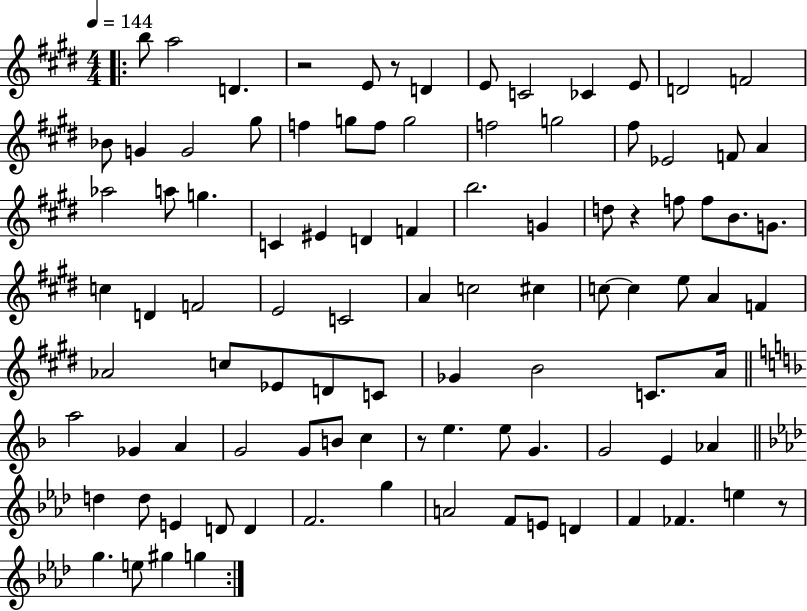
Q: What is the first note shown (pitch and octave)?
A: B5